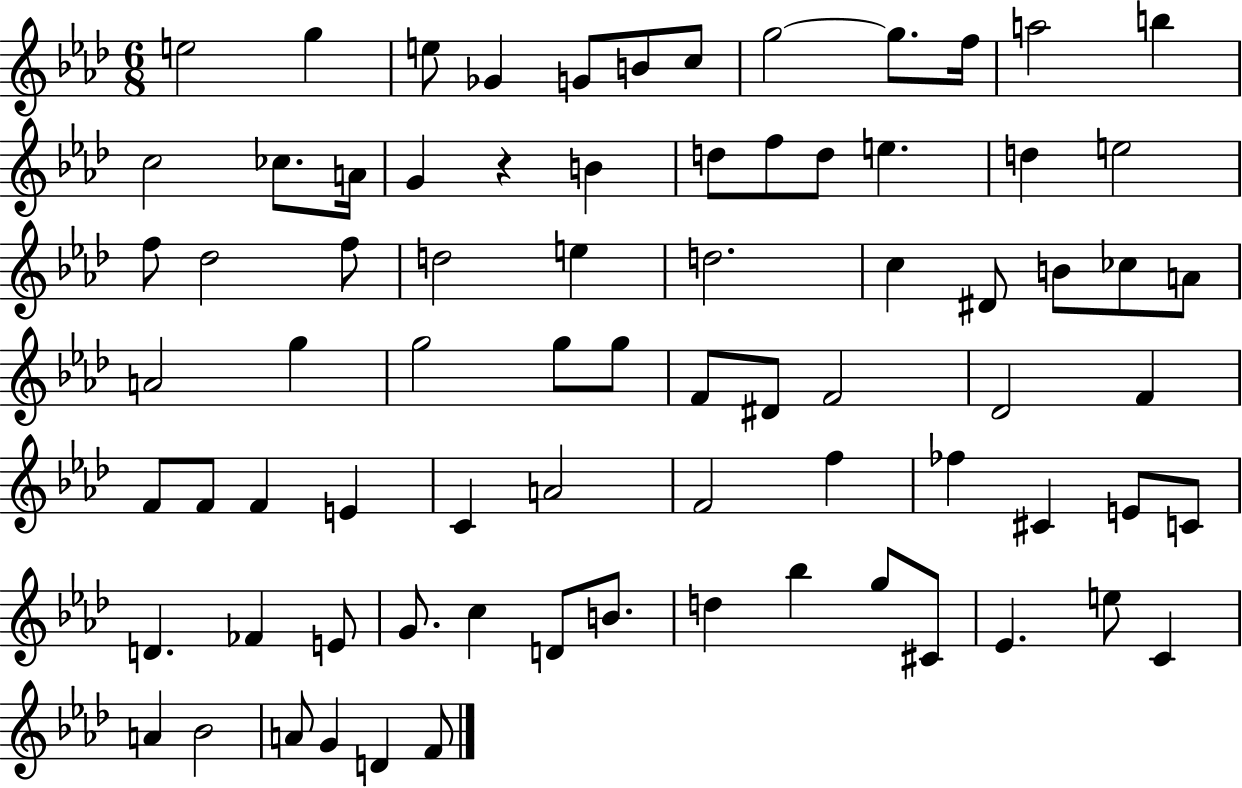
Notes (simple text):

E5/h G5/q E5/e Gb4/q G4/e B4/e C5/e G5/h G5/e. F5/s A5/h B5/q C5/h Cb5/e. A4/s G4/q R/q B4/q D5/e F5/e D5/e E5/q. D5/q E5/h F5/e Db5/h F5/e D5/h E5/q D5/h. C5/q D#4/e B4/e Cb5/e A4/e A4/h G5/q G5/h G5/e G5/e F4/e D#4/e F4/h Db4/h F4/q F4/e F4/e F4/q E4/q C4/q A4/h F4/h F5/q Fb5/q C#4/q E4/e C4/e D4/q. Fb4/q E4/e G4/e. C5/q D4/e B4/e. D5/q Bb5/q G5/e C#4/e Eb4/q. E5/e C4/q A4/q Bb4/h A4/e G4/q D4/q F4/e